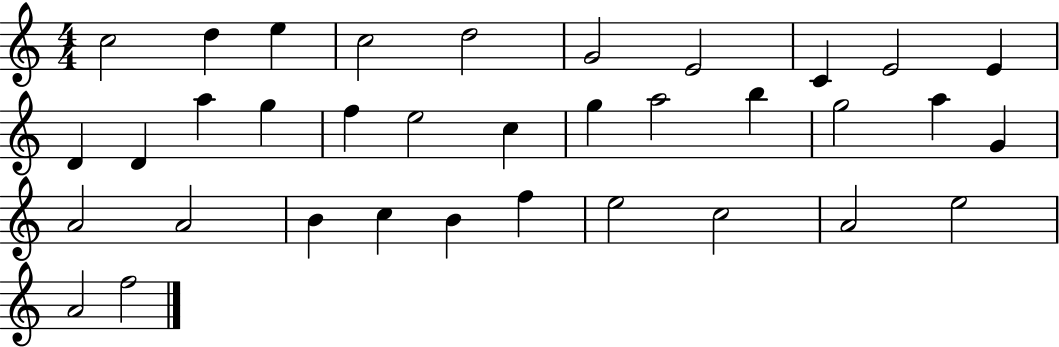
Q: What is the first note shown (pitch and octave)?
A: C5